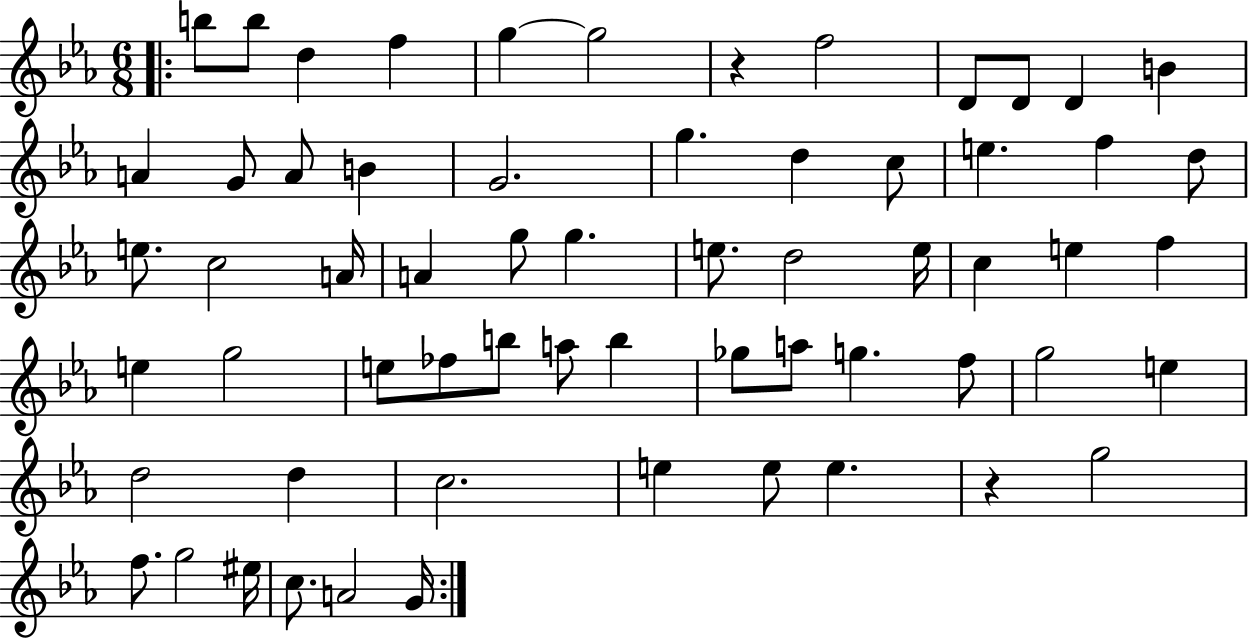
X:1
T:
M:6/8
L:1/8
K:Eb
|: =b =b d2 f2 | g2- g4 | z2 f4 | D D D2 =B2 |
=A2 G =A =B2 | G6 | g3 d2 c | =e3 f2 d |
=e3/2 c4 =A/2 | =A2 g g3 | =e3/2 d4 =e/2 | c2 =e2 f2 |
=e2 g4 | =e _f =b =a =b2 | _g =a =g3 f | g4 =e2 |
d4 d2 | c6 | =e2 =e =e3 | z2 g4 |
f3/2 g4 ^e/2 | c3/2 =A4 G/2 :|